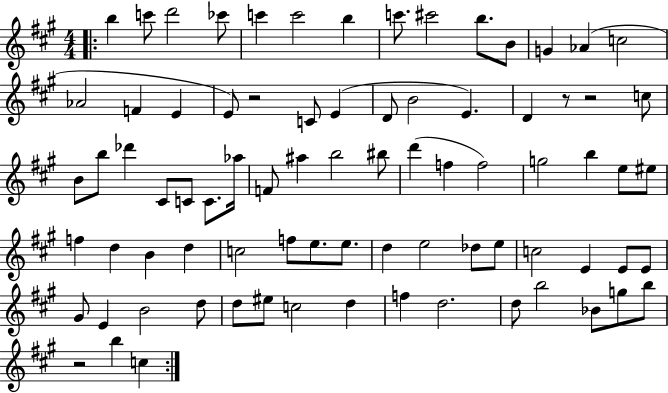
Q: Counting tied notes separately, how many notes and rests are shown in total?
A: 80